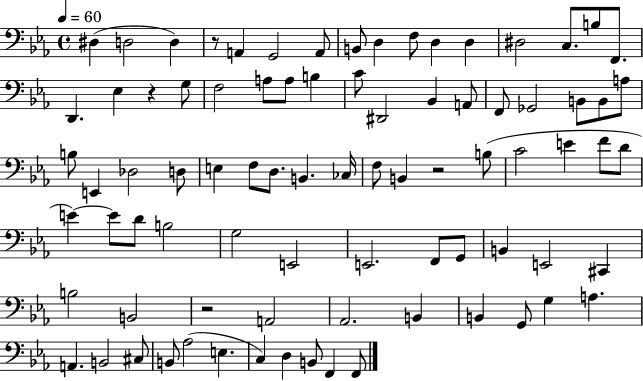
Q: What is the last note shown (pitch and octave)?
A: F2